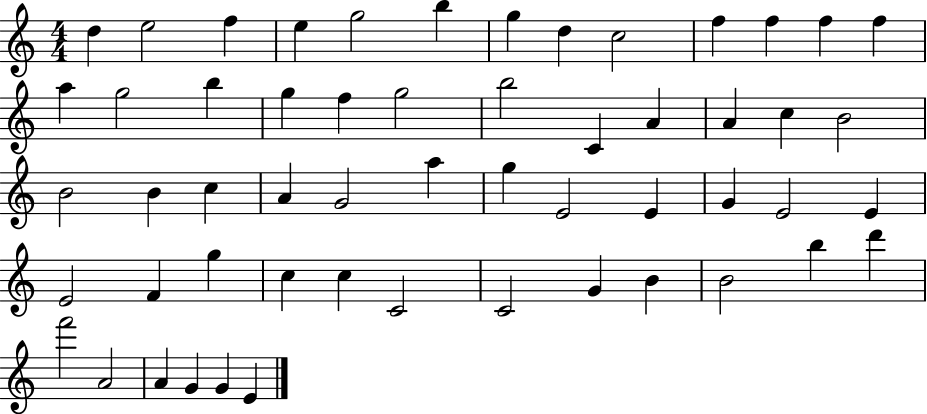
D5/q E5/h F5/q E5/q G5/h B5/q G5/q D5/q C5/h F5/q F5/q F5/q F5/q A5/q G5/h B5/q G5/q F5/q G5/h B5/h C4/q A4/q A4/q C5/q B4/h B4/h B4/q C5/q A4/q G4/h A5/q G5/q E4/h E4/q G4/q E4/h E4/q E4/h F4/q G5/q C5/q C5/q C4/h C4/h G4/q B4/q B4/h B5/q D6/q F6/h A4/h A4/q G4/q G4/q E4/q